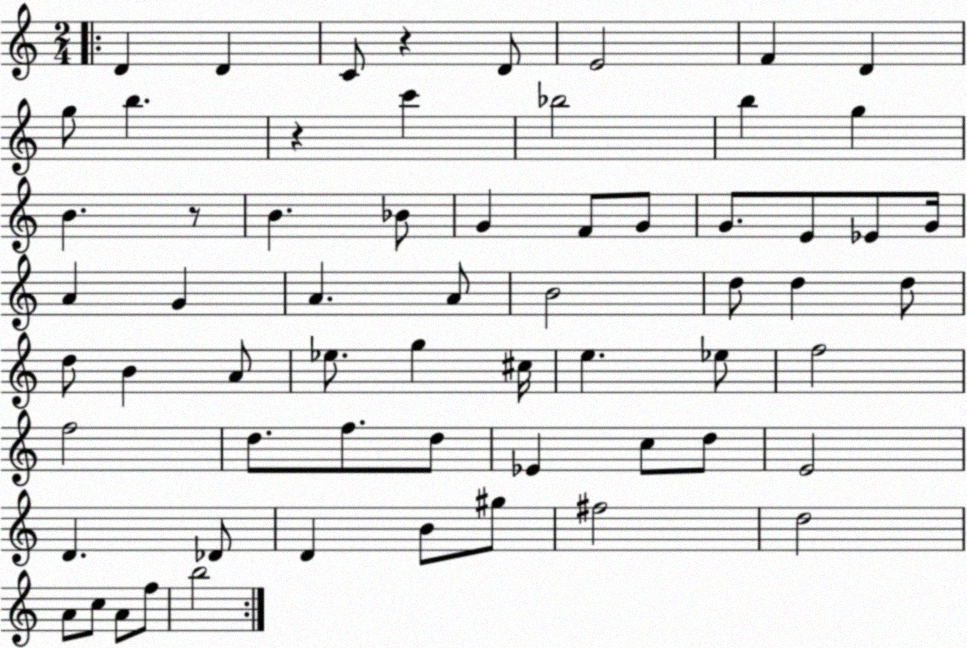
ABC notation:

X:1
T:
M:2/4
L:1/8
K:C
|: D2 D2 | C z2 D | E4 | F2 D2 |
g b3 | z2 c'2 | _b4 | b2 g2 |
B3 z | B3 _B | G2 F G | G3/2 E _E G/2 |
A2 G2 | A3 A | B4 | d d2 d |
d B2 A | _e3/2 g2 ^c/2 | e3 _e | f4 |
f4 | d3/2 f3/2 d | _E2 c d | E4 |
D3 _D | D2 B ^g | ^f4 | d4 |
A c A f | b4 :|